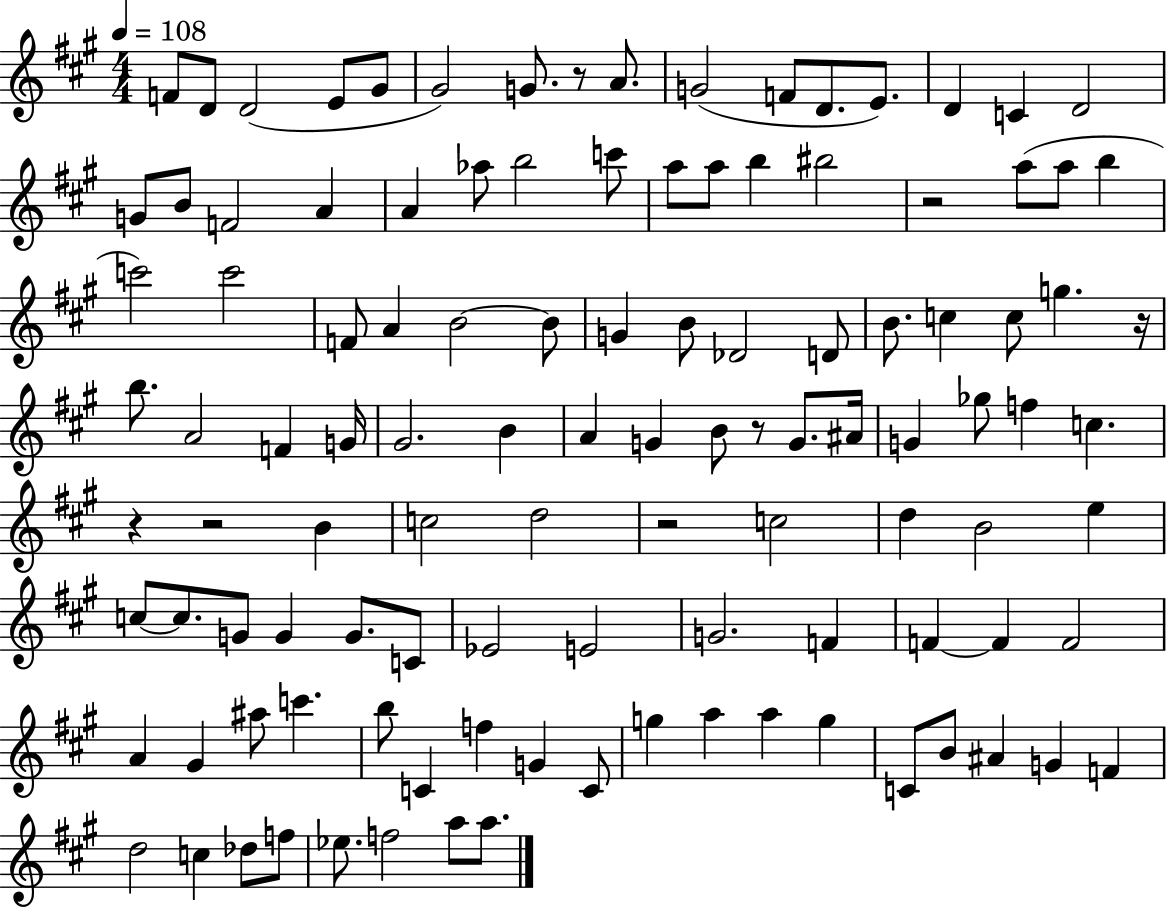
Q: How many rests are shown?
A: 7